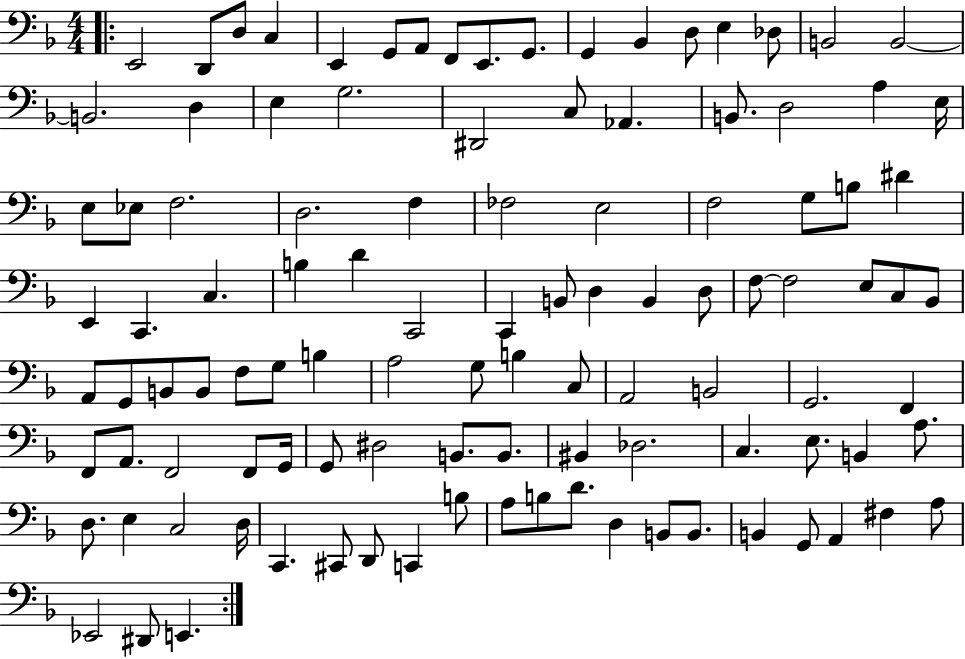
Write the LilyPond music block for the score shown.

{
  \clef bass
  \numericTimeSignature
  \time 4/4
  \key f \major
  \repeat volta 2 { \bar ".|:" e,2 d,8 d8 c4 | e,4 g,8 a,8 f,8 e,8. g,8. | g,4 bes,4 d8 e4 des8 | b,2 b,2~ | \break b,2. d4 | e4 g2. | dis,2 c8 aes,4. | b,8. d2 a4 e16 | \break e8 ees8 f2. | d2. f4 | fes2 e2 | f2 g8 b8 dis'4 | \break e,4 c,4. c4. | b4 d'4 c,2 | c,4 b,8 d4 b,4 d8 | f8~ f2 e8 c8 bes,8 | \break a,8 g,8 b,8 b,8 f8 g8 b4 | a2 g8 b4 c8 | a,2 b,2 | g,2. f,4 | \break f,8 a,8. f,2 f,8 g,16 | g,8 dis2 b,8. b,8. | bis,4 des2. | c4. e8. b,4 a8. | \break d8. e4 c2 d16 | c,4. cis,8 d,8 c,4 b8 | a8 b8 d'8. d4 b,8 b,8. | b,4 g,8 a,4 fis4 a8 | \break ees,2 dis,8 e,4. | }
}